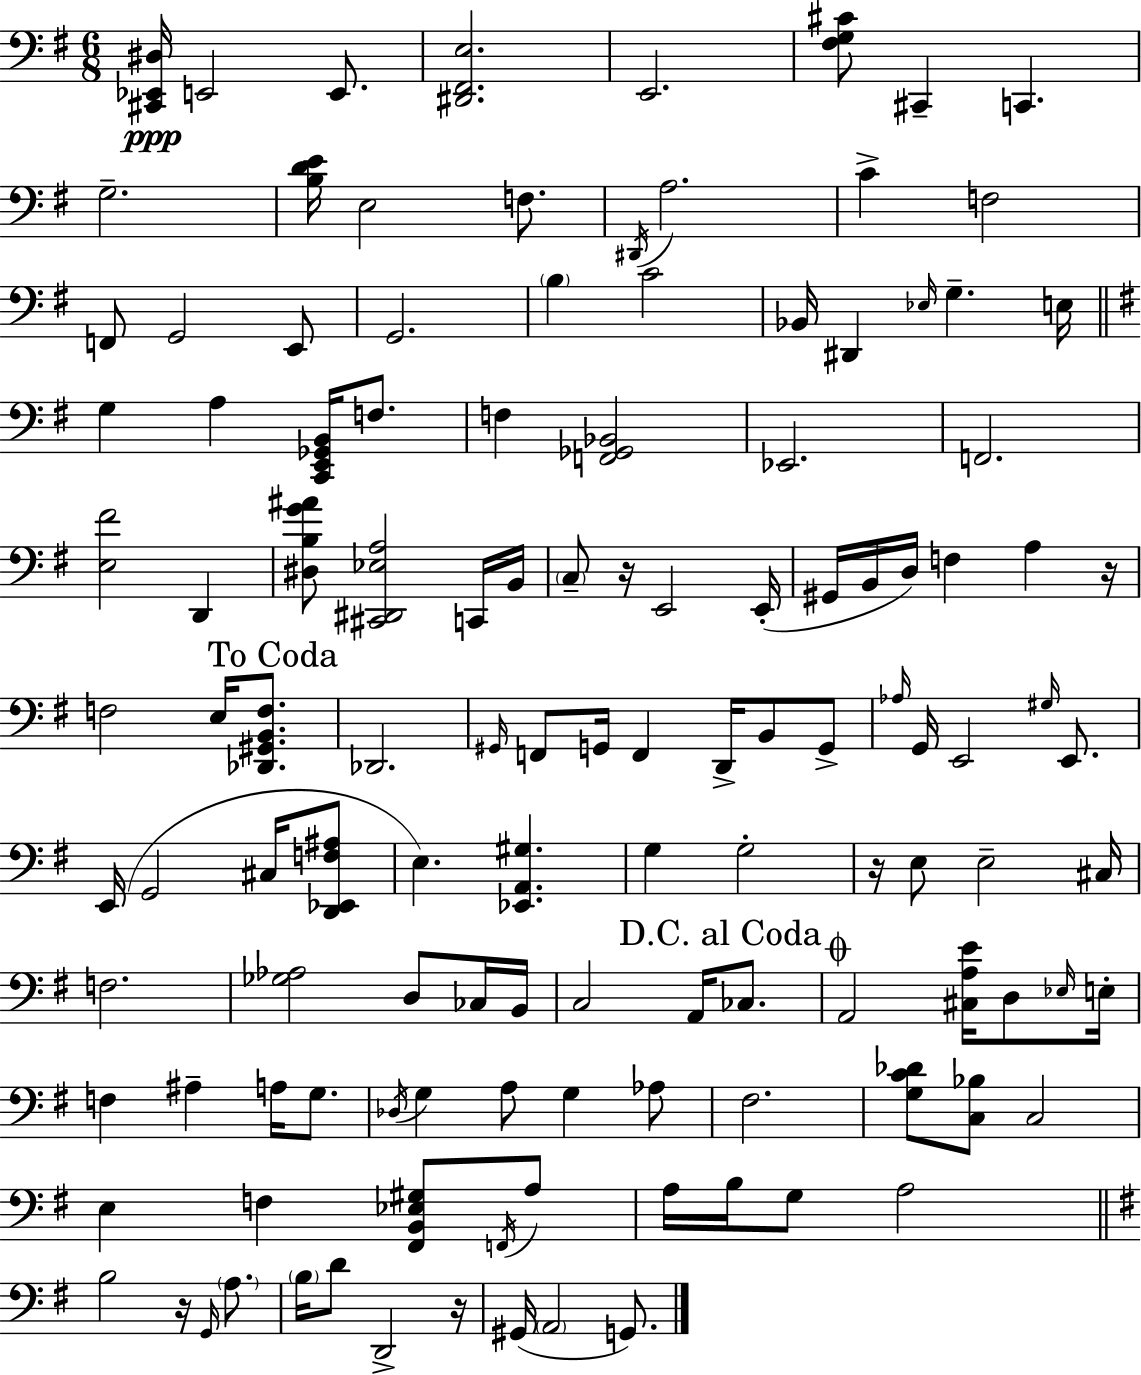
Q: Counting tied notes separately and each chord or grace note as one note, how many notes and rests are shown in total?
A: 125